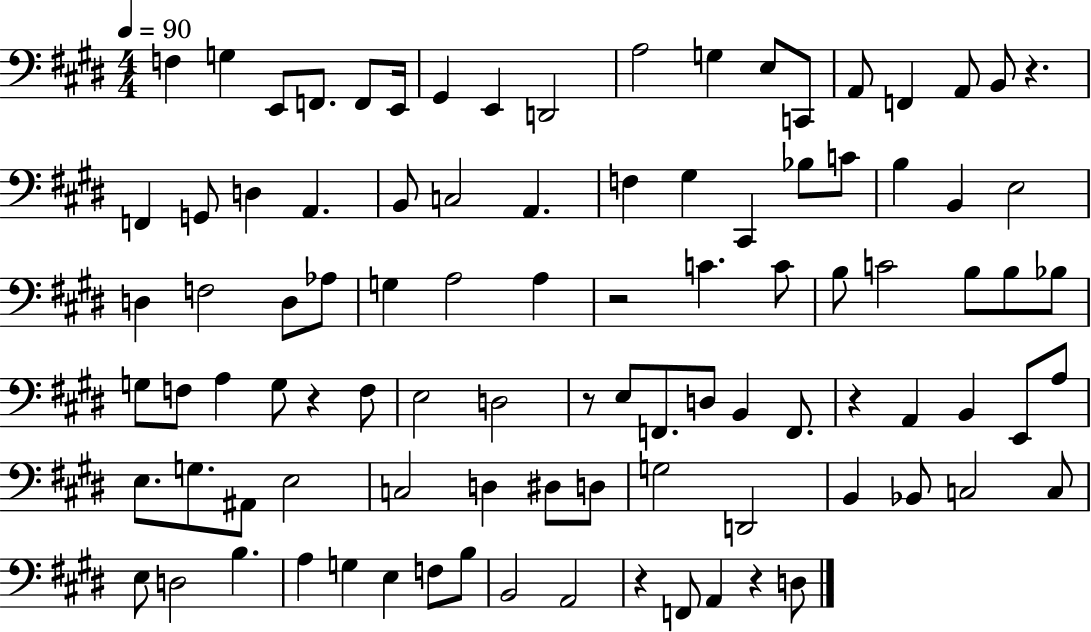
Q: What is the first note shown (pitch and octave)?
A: F3